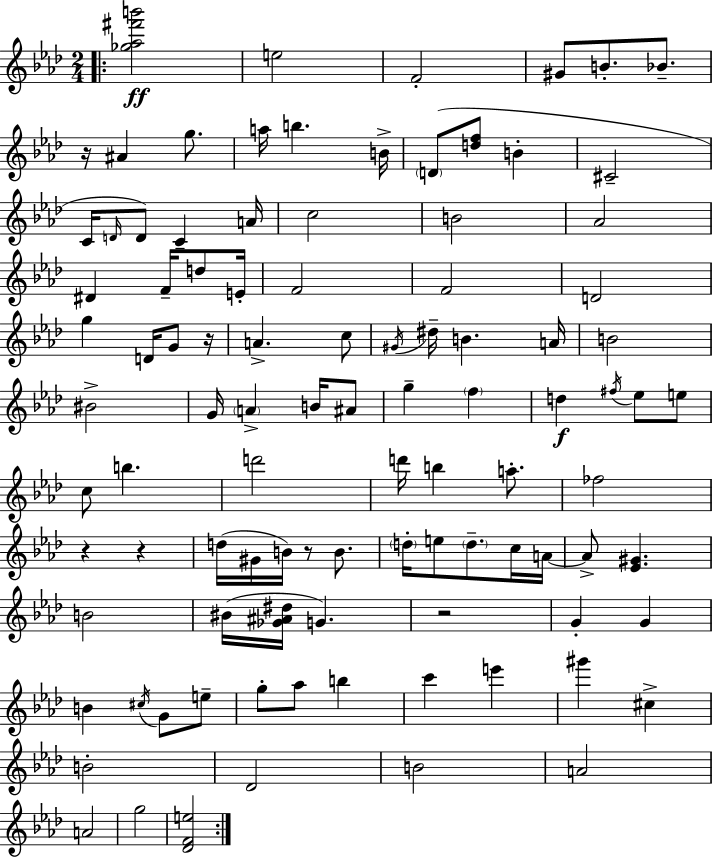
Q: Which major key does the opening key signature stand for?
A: Ab major